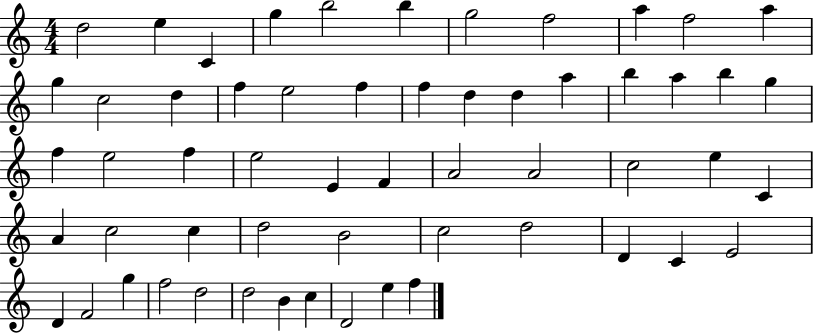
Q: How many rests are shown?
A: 0